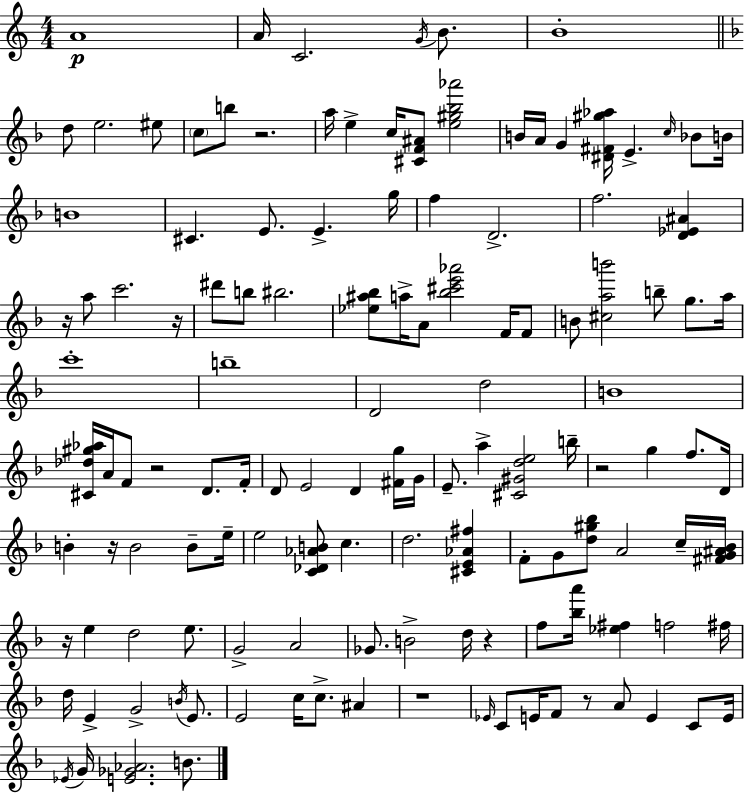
{
  \clef treble
  \numericTimeSignature
  \time 4/4
  \key a \minor
  a'1\p | a'16 c'2. \acciaccatura { g'16 } b'8. | b'1-. | \bar "||" \break \key d \minor d''8 e''2. eis''8 | \parenthesize c''8 b''8 r2. | a''16 e''4-> c''16 <cis' f' ais'>8 <e'' gis'' bes'' aes'''>2 | b'16 a'16 g'4 <dis' fis' gis'' aes''>16 e'4.-> \grace { c''16 } bes'8 b'16 | \break b'1 | cis'4. e'8. e'4.-> g''16 | f''4 d'2.-> | f''2. <d' ees' ais'>4 | \break r16 a''8 c'''2. r16 | dis'''8 b''8 bis''2. | <ees'' ais'' bes''>8 a''16-> a'8 <bes'' cis''' e''' aes'''>2 f'16 f'8 | b'8 <cis'' a'' b'''>2 b''8-- g''8. a''16 | \break c'''1-. | b''1-- | d'2 d''2 | b'1 | \break <cis' des'' gis'' aes''>16 a'16 f'8 r2 d'8. f'16-. | d'8 e'2 d'4 <fis' g''>16 g'16 | e'8.-- a''4-> <cis' gis' d'' e''>2 b''16-- | r2 g''4 f''8. d'16 | \break b'4-. r16 b'2 b'8-- e''16-- | e''2 <c' des' aes' b'>8 c''4. | d''2. <cis' e' aes' fis''>4 | f'8-. g'8 <d'' gis'' bes''>8 a'2 c''16-- <fis' g' ais' bes'>16 | \break r16 e''4 d''2 e''8. | g'2-> a'2 | ges'8. b'2-> d''16 r4 | f''8 <bes'' a'''>16 <ees'' fis''>4 f''2 fis''16 | \break d''16 e'4-> g'2-> \acciaccatura { b'16 } e'8. | e'2 c''16 c''8.-> ais'4 | r1 | \grace { ees'16 } c'8 e'16 f'8 r8 a'8 e'4 c'8 e'16 | \break \acciaccatura { ees'16 } g'16 <e' ges' aes'>2. b'8. | \bar "|."
}